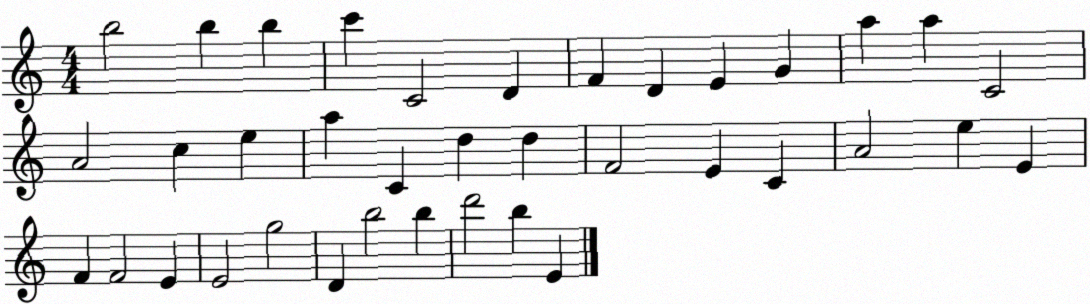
X:1
T:
M:4/4
L:1/8
K:C
b4 b2 b2 | c'2 C4 D2 | F2 D2 E2 G2 | a2 a2 C4 |
A4 c2 e2 | a2 C2 d2 d2 | F4 E2 C2 | A4 e2 E2 |
F2 F4 E2 | E4 g4 | D2 b4 b2 | d'4 b2 E2 |]